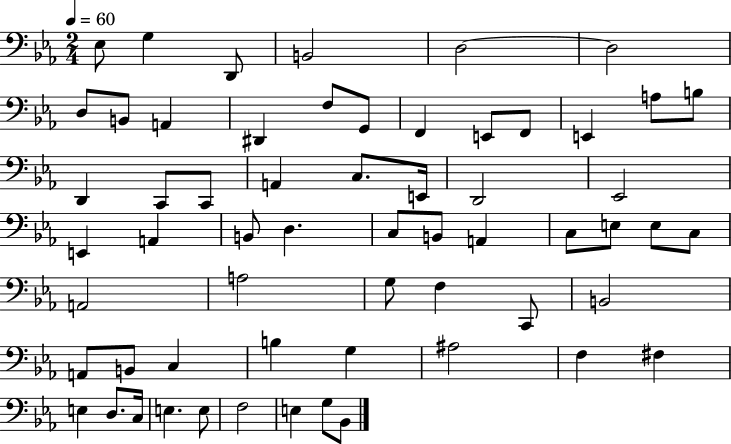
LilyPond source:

{
  \clef bass
  \numericTimeSignature
  \time 2/4
  \key ees \major
  \tempo 4 = 60
  ees8 g4 d,8 | b,2 | d2~ | d2 | \break d8 b,8 a,4 | dis,4 f8 g,8 | f,4 e,8 f,8 | e,4 a8 b8 | \break d,4 c,8 c,8 | a,4 c8. e,16 | d,2 | ees,2 | \break e,4 a,4 | b,8 d4. | c8 b,8 a,4 | c8 e8 e8 c8 | \break a,2 | a2 | g8 f4 c,8 | b,2 | \break a,8 b,8 c4 | b4 g4 | ais2 | f4 fis4 | \break e4 d8. c16 | e4. e8 | f2 | e4 g8 bes,8 | \break \bar "|."
}